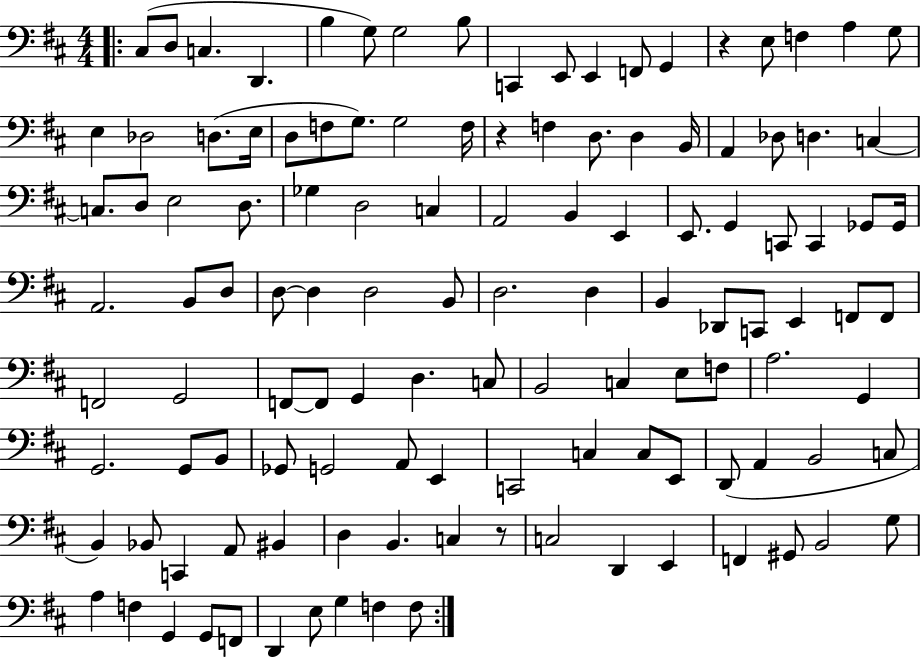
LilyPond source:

{
  \clef bass
  \numericTimeSignature
  \time 4/4
  \key d \major
  \repeat volta 2 { \bar ".|:" cis8( d8 c4. d,4. | b4 g8) g2 b8 | c,4 e,8 e,4 f,8 g,4 | r4 e8 f4 a4 g8 | \break e4 des2 d8.( e16 | d8 f8 g8.) g2 f16 | r4 f4 d8. d4 b,16 | a,4 des8 d4. c4~ | \break c8. d8 e2 d8. | ges4 d2 c4 | a,2 b,4 e,4 | e,8. g,4 c,8 c,4 ges,8 ges,16 | \break a,2. b,8 d8 | d8~ d4 d2 b,8 | d2. d4 | b,4 des,8 c,8 e,4 f,8 f,8 | \break f,2 g,2 | f,8~ f,8 g,4 d4. c8 | b,2 c4 e8 f8 | a2. g,4 | \break g,2. g,8 b,8 | ges,8 g,2 a,8 e,4 | c,2 c4 c8 e,8 | d,8( a,4 b,2 c8 | \break b,4) bes,8 c,4 a,8 bis,4 | d4 b,4. c4 r8 | c2 d,4 e,4 | f,4 gis,8 b,2 g8 | \break a4 f4 g,4 g,8 f,8 | d,4 e8 g4 f4 f8 | }
}